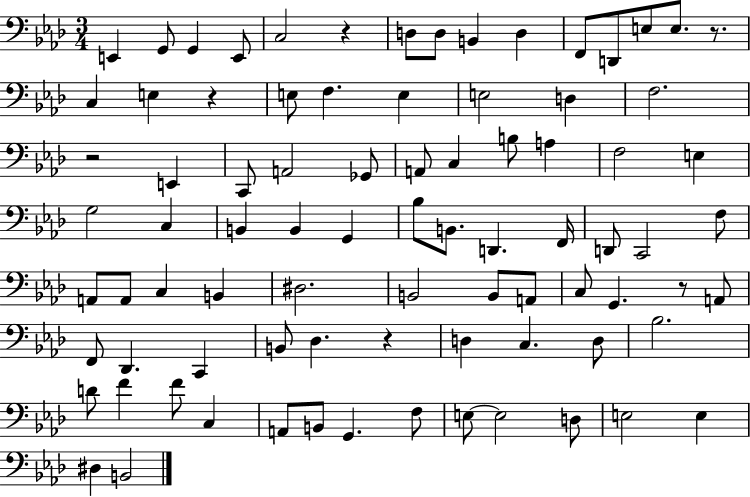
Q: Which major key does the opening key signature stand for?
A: Ab major